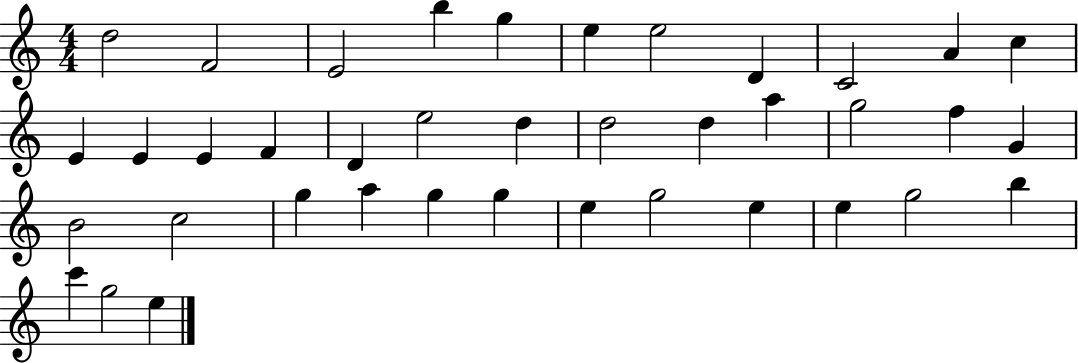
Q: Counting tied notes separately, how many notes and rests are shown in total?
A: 39